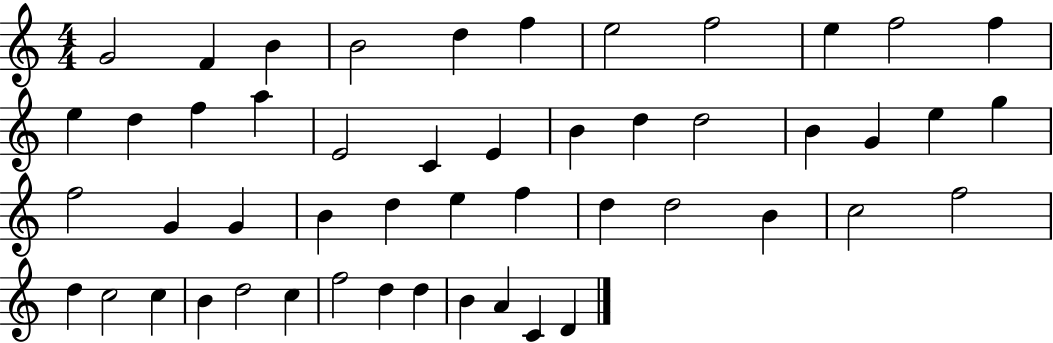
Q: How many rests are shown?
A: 0